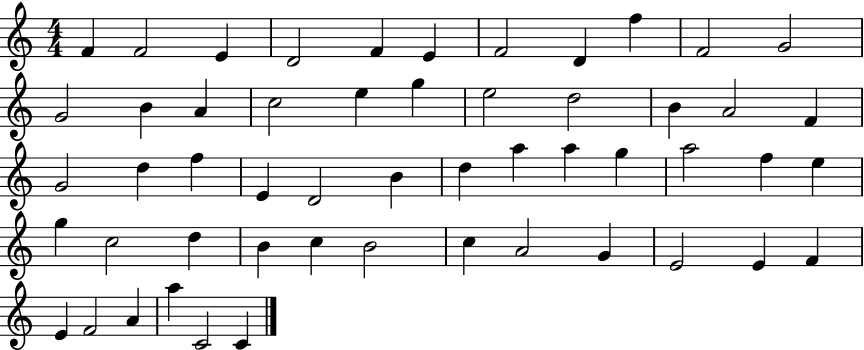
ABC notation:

X:1
T:
M:4/4
L:1/8
K:C
F2 F4 E2 | D4 F2 E2 | F4 D2 f2 | F4 G4 |
G4 B2 A2 | c4 e2 g2 | e4 d4 | B2 A4 F2 |
G4 d2 f2 | E2 D4 B2 | d2 a2 a2 g2 | a4 f2 e2 |
g2 c4 d2 | B2 c2 B4 | c2 A4 G2 | E4 E2 F2 |
E2 F4 A2 | a2 C4 C2 |]